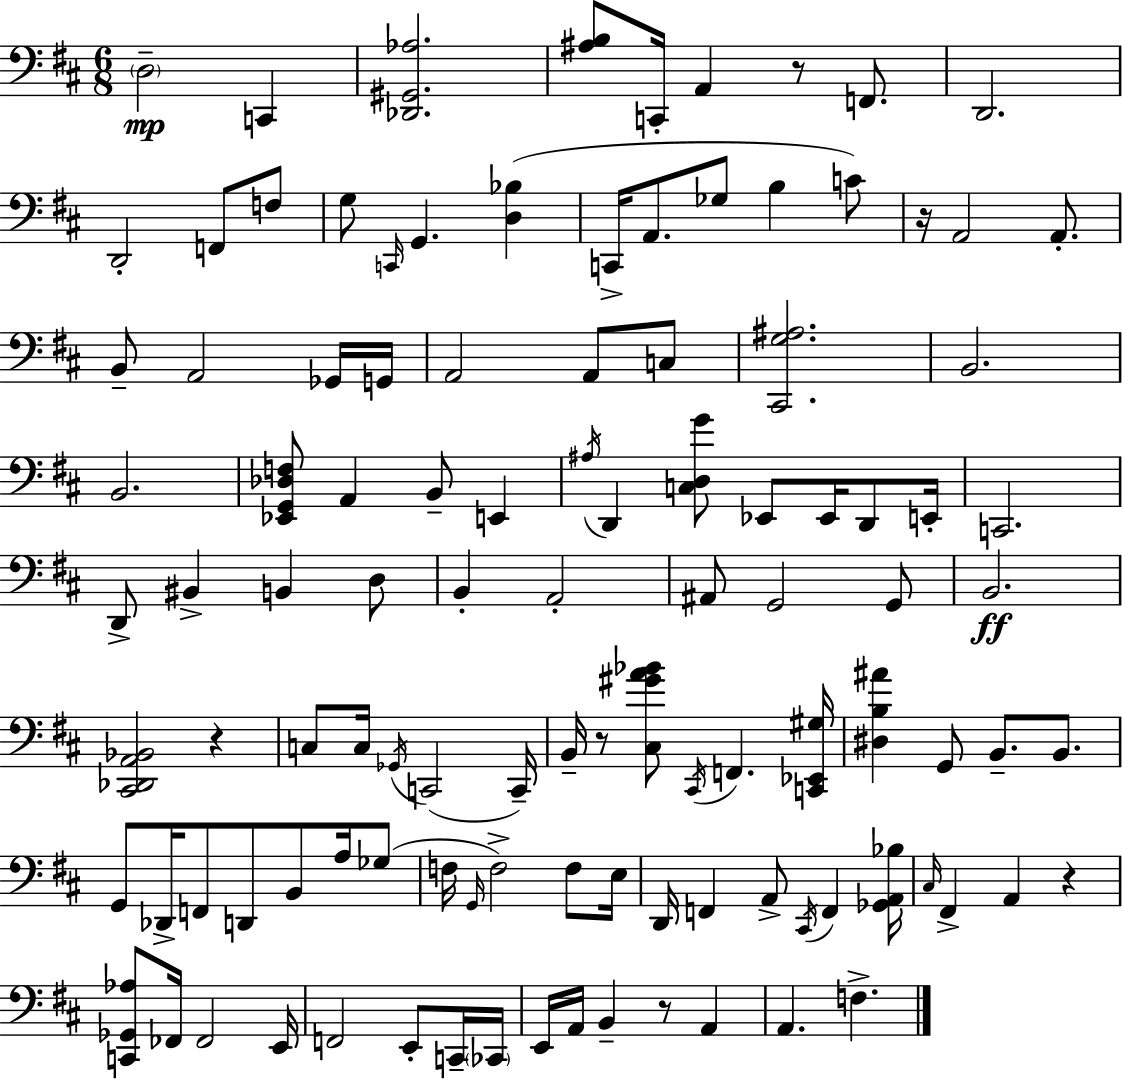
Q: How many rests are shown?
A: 6